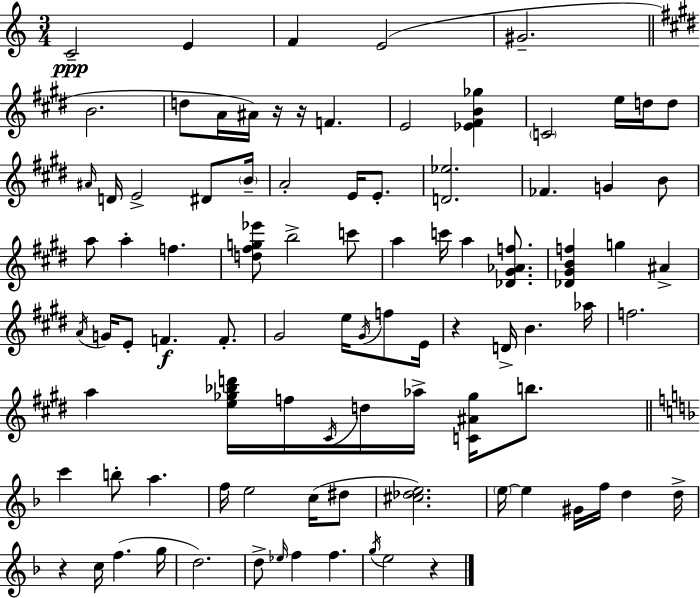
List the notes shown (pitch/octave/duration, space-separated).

C4/h E4/q F4/q E4/h G#4/h. B4/h. D5/e A4/s A#4/s R/s R/s F4/q. E4/h [Eb4,F#4,B4,Gb5]/q C4/h E5/s D5/s D5/e {A#4/s} D4/s E4/h D#4/e B4/s A4/h E4/s E4/e. [D4,Eb5]/h. Fb4/q. G4/q B4/e A5/e A5/q F5/q. [D5,F#5,G5,Eb6]/e B5/h C6/e A5/q C6/s A5/q [Db4,G#4,Ab4,F5]/e. [Db4,G#4,B4,F5]/q G5/q A#4/q {A4/s} G4/s E4/e F4/q. F4/e. G#4/h E5/s {G#4/s} F5/e E4/s R/q D4/s B4/q. Ab5/s F5/h. A5/q [E5,Gb5,Bb5,D6]/s F5/s {C#4/s} D5/s Ab5/s [C4,A#4,Gb5]/s B5/e. C6/q B5/e A5/q. F5/s E5/h C5/s D#5/e [C#5,Db5,E5]/h. E5/s E5/q G#4/s F5/s D5/q D5/s R/q C5/s F5/q. G5/s D5/h. D5/e {Eb5/s} F5/q F5/q. {G5/s} E5/h R/q